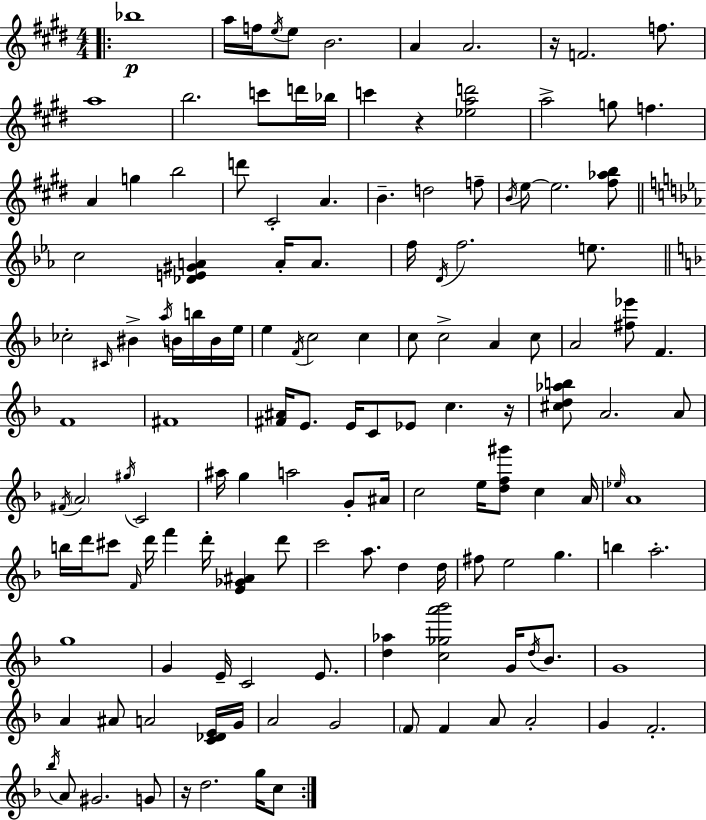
{
  \clef treble
  \numericTimeSignature
  \time 4/4
  \key e \major
  \repeat volta 2 { \bar ".|:" bes''1\p | a''16 f''16 \acciaccatura { e''16 } e''8 b'2. | a'4 a'2. | r16 f'2. f''8. | \break a''1 | b''2. c'''8 d'''16 bes''16 | c'''4 r4 <ees'' a'' d'''>2 | a''2-> g''8 f''4. | \break a'4 g''4 b''2 | d'''8 cis'2-. a'4. | b'4.-- d''2 f''8-- | \acciaccatura { b'16 } e''8~ e''2. <fis'' aes'' b''>8 | \break \bar "||" \break \key ees \major c''2 <des' e' gis' a'>4 a'16-. a'8. | f''16 \acciaccatura { d'16 } f''2. e''8. | \bar "||" \break \key d \minor ces''2-. \grace { cis'16 } bis'4-> \acciaccatura { a''16 } b'16 b''16 b'16 e''16 | e''4 \acciaccatura { f'16 } c''2 c''4 | c''8 c''2-> a'4 c''8 | a'2 <fis'' ees'''>8 f'4. | \break f'1 | fis'1 | <fis' ais'>16 e'8. e'16 c'8 ees'8 c''4. r16 | <cis'' d'' aes'' b''>8 a'2. a'8 | \break \acciaccatura { fis'16 } \parenthesize a'2 \acciaccatura { gis''16 } c'2 | ais''16 g''4 a''2 g'8-. ais'16 | c''2 e''16 <d'' f'' gis'''>8 c''4 a'16 | \grace { ees''16 } a'1 | \break b''16 d'''16 cis'''8 \grace { f'16 } d'''16 f'''4 d'''16-. <e' ges' ais'>4 d'''8 | c'''2 a''8. d''4 d''16 | fis''8 e''2 g''4. | b''4 a''2.-. | \break g''1 | g'4 e'16-- c'2 e'8. | <d'' aes''>4 <c'' ges'' a''' bes'''>2 g'16 \acciaccatura { d''16 } bes'8. | g'1 | \break a'4 ais'8 a'2 <c' des' e'>16 g'16 | a'2 g'2 | \parenthesize f'8 f'4 a'8 a'2-. | g'4 f'2.-. | \break \acciaccatura { bes''16 } a'8 gis'2. g'8 | r16 d''2. g''16 c''8 | }
}